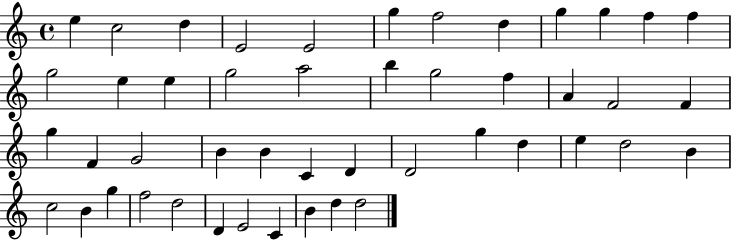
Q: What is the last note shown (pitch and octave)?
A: D5